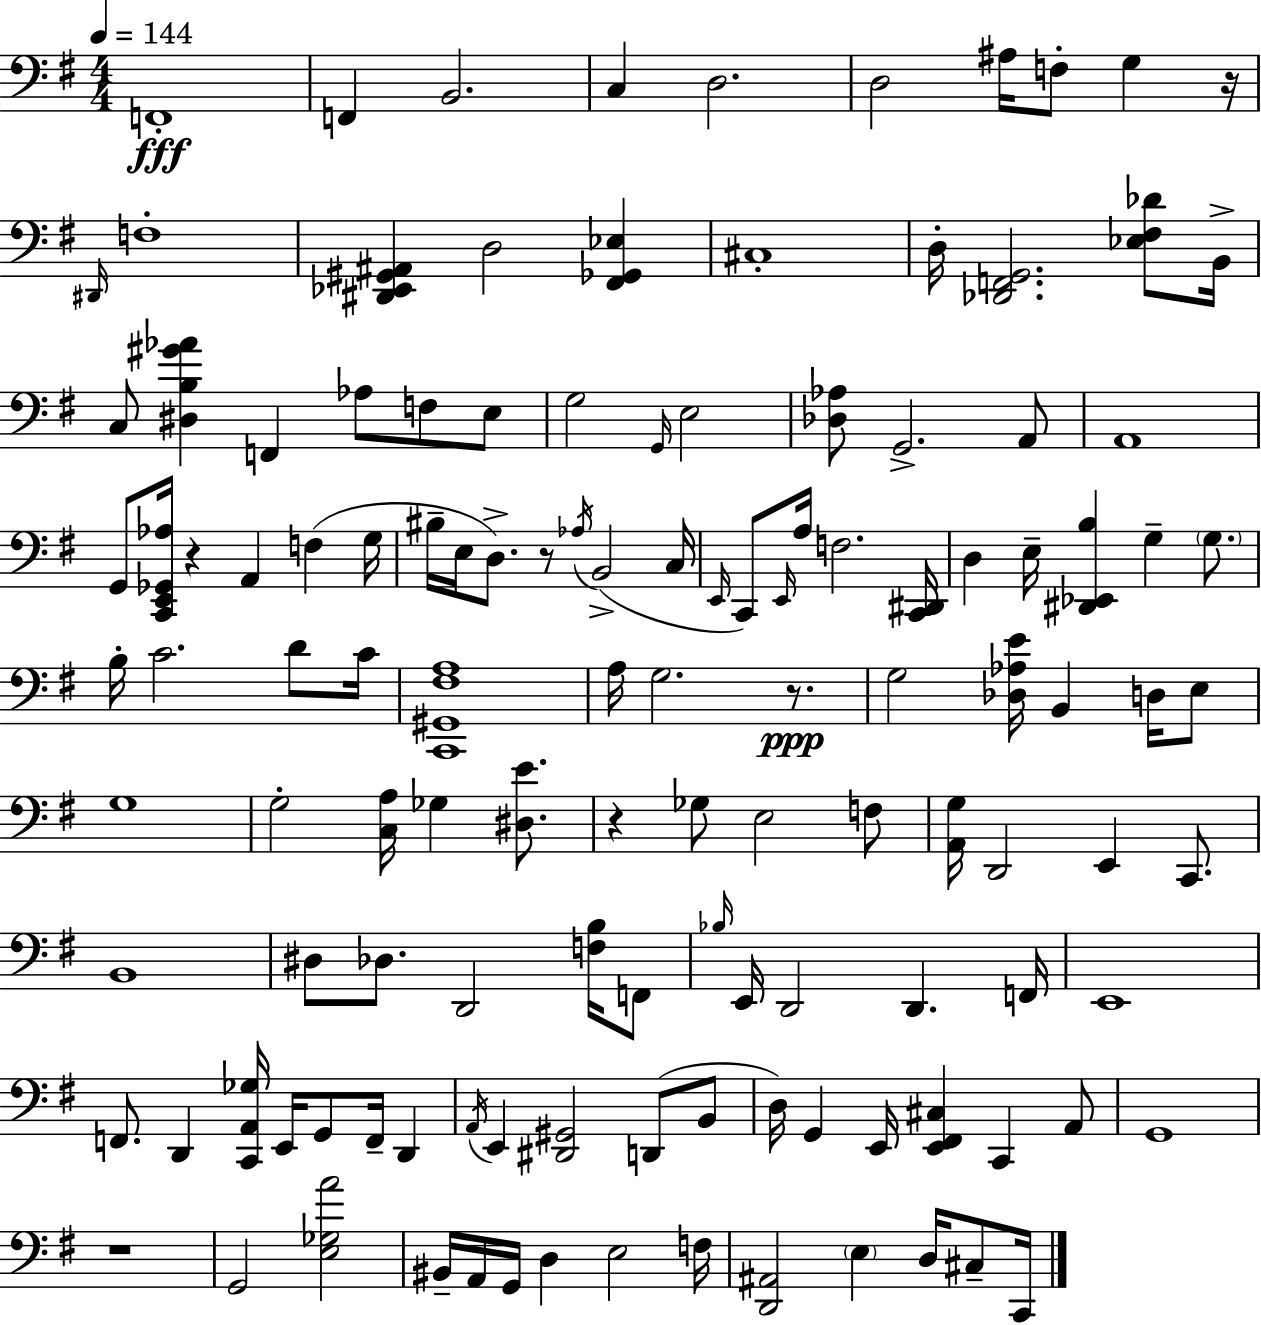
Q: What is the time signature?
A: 4/4